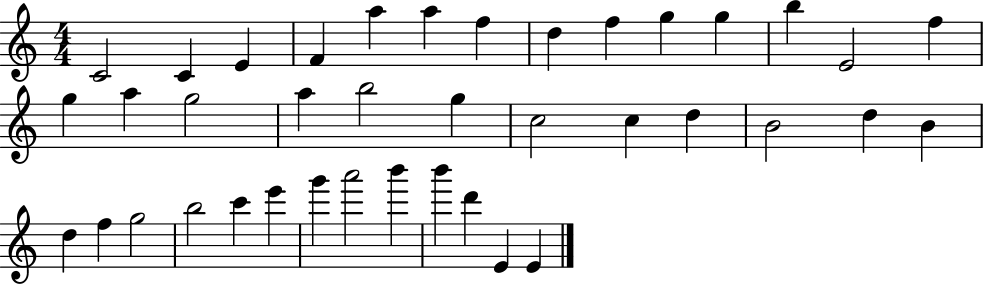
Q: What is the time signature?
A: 4/4